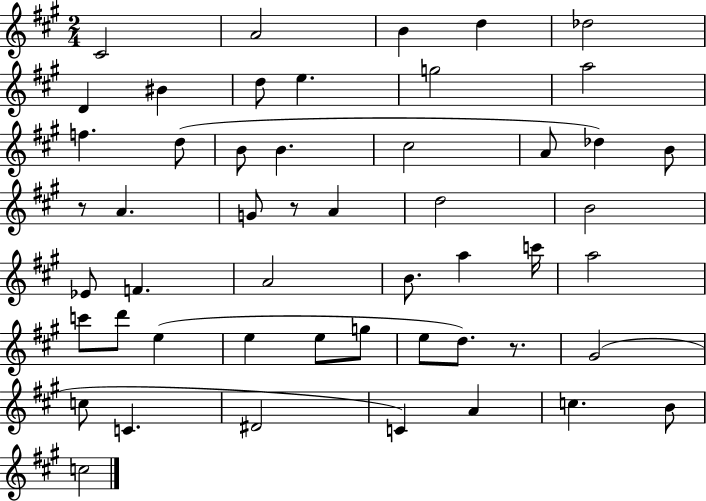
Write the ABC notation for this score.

X:1
T:
M:2/4
L:1/8
K:A
C4 | A4 | B2 d2 | _d4 |
D2 ^B2 | d e3 | =g4 | a4 |
=f3 (d | B B3 | c4 | A _d2) B |
z A3 | =G z A2 | d4 | B4 |
_E =F3 | A4 | B3/2 a2 =c'/2 | a4 |
=c' d' (e2 | e2 e =g | e d3/2) z3/2 | (G4 |
=c =C3 | ^D4 | =C2) A2 | =c3 B |
=c4 |]